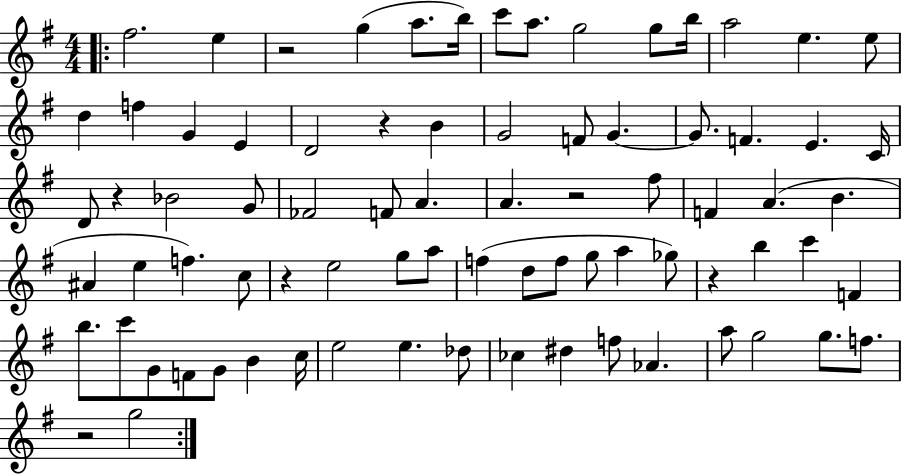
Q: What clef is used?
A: treble